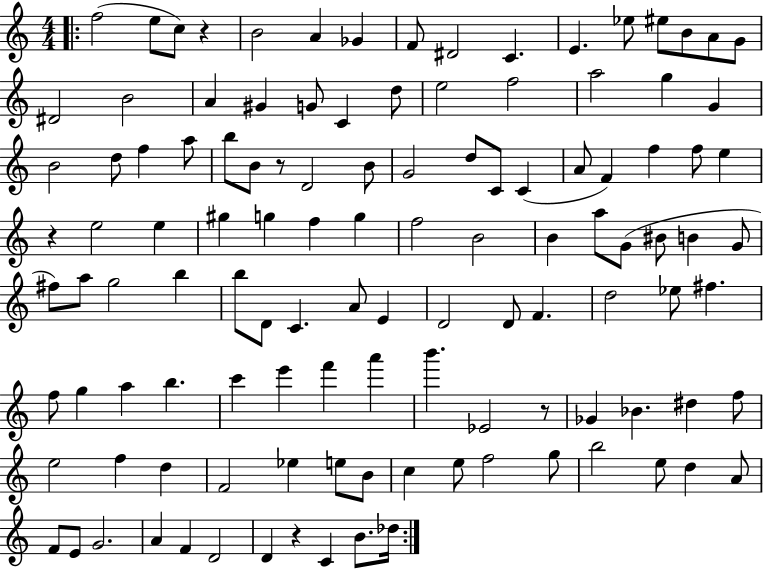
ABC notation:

X:1
T:
M:4/4
L:1/8
K:C
|: (f4 e c) z2 | B4 A2 _G2 | F ^D4 C3 | E3 _e ^e B A G |
^D4 B4 | A2 ^G2 =G C2 d | e4 f4 | a4 g2 G2 |
B4 d f2 a | b B z D4 B | G4 d C (C2 | A F2) f2 f e2 |
z2 e4 e2 | ^g2 =g2 f2 =g2 | f4 B4 | B2 a (G ^B =B2 G |
^f) a g4 b2 | b D C3 A E2 | D4 D F3 | d4 _e ^f3 |
f g2 a2 b3 | c'2 e'2 f'2 a'2 | b'3 _E4 z | _G2 _B3 ^d2 f |
e4 f2 d2 | F4 _e2 =e B | c2 e f4 g | b4 e d2 A |
F E G6 | A2 F2 D4 | D2 z2 C2 B3/2 _d/2 :|